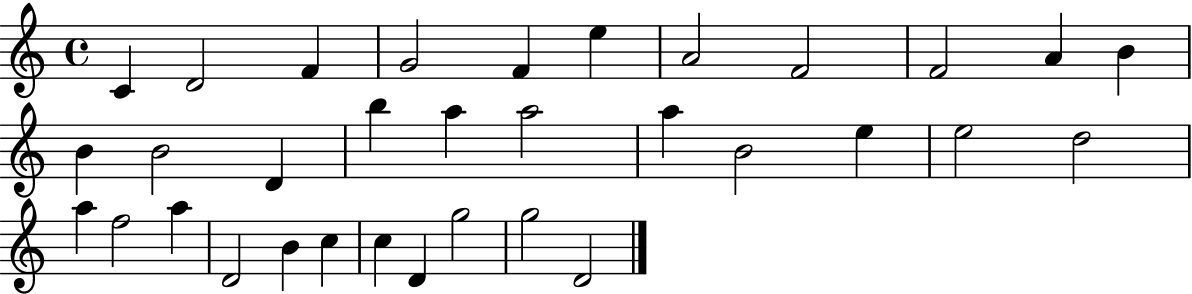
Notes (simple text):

C4/q D4/h F4/q G4/h F4/q E5/q A4/h F4/h F4/h A4/q B4/q B4/q B4/h D4/q B5/q A5/q A5/h A5/q B4/h E5/q E5/h D5/h A5/q F5/h A5/q D4/h B4/q C5/q C5/q D4/q G5/h G5/h D4/h